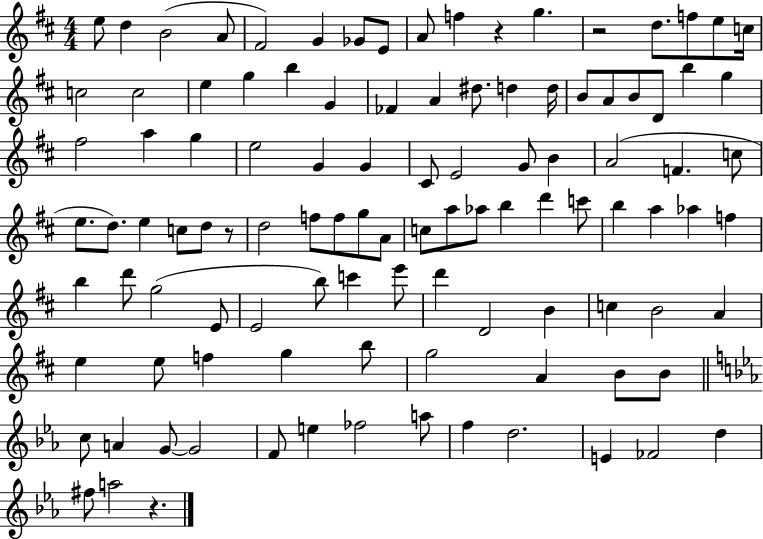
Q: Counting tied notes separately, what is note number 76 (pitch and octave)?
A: B4